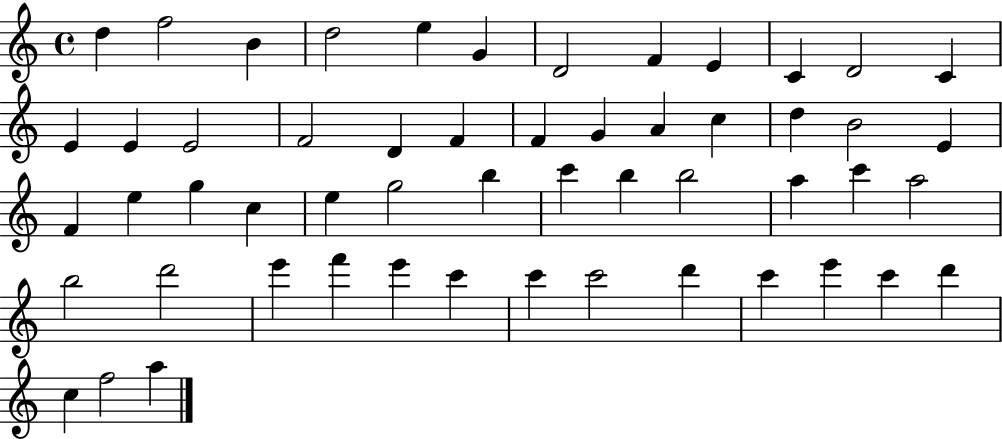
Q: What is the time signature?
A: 4/4